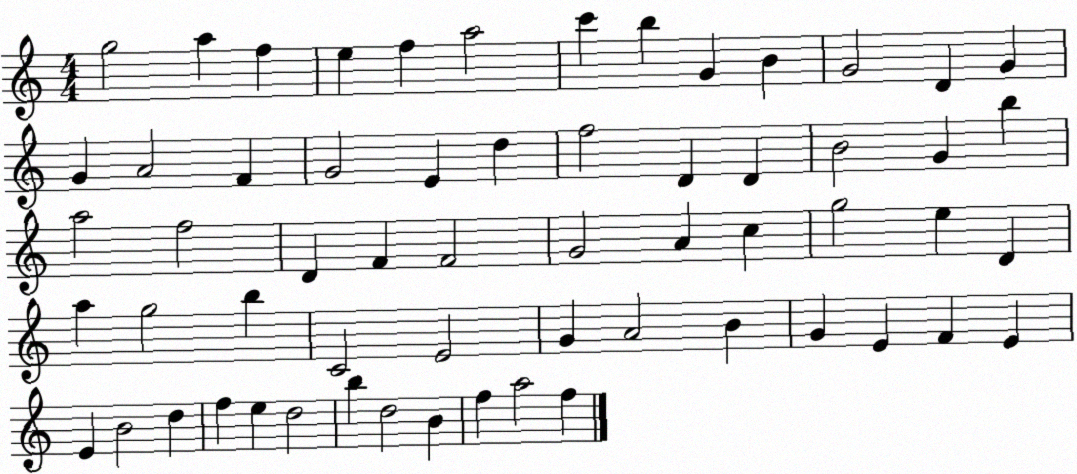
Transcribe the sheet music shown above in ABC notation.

X:1
T:
M:4/4
L:1/8
K:C
g4 a2 f2 | e2 f2 a4 | c'2 b2 G2 B2 | G4 D2 G2 |
G2 A4 F2 | G4 E2 d2 | f4 D2 D2 | B4 G2 b2 |
a4 f4 | D2 F2 F4 | G4 A2 c2 | g4 e2 D2 |
a2 g4 b2 | C4 E4 | G2 A4 B2 | G2 E2 F2 E2 |
E2 B4 d2 | f2 e2 d4 | b2 d4 B2 | f2 a4 f2 |]